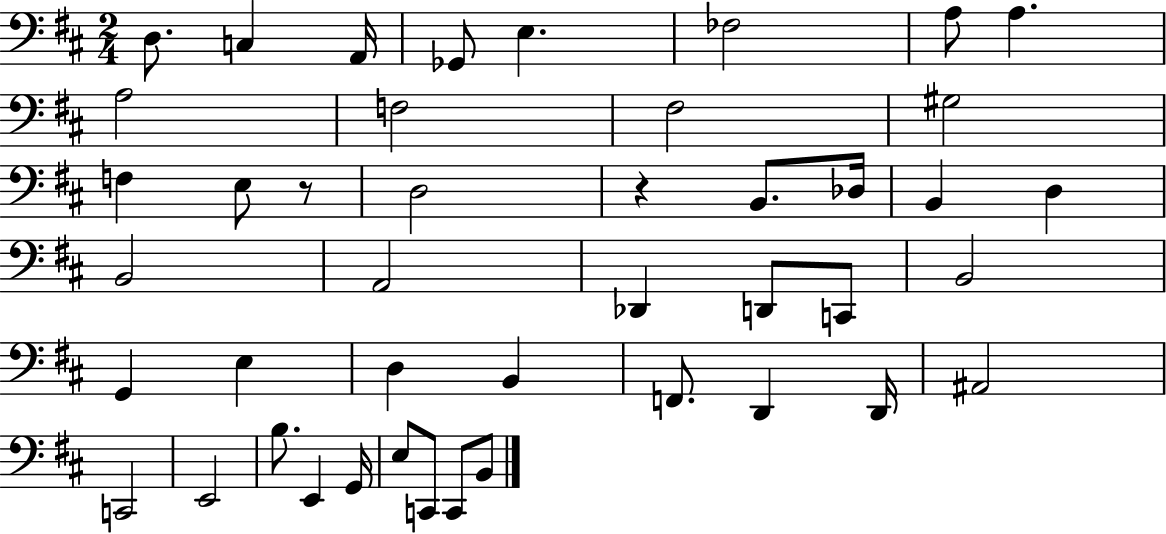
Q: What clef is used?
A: bass